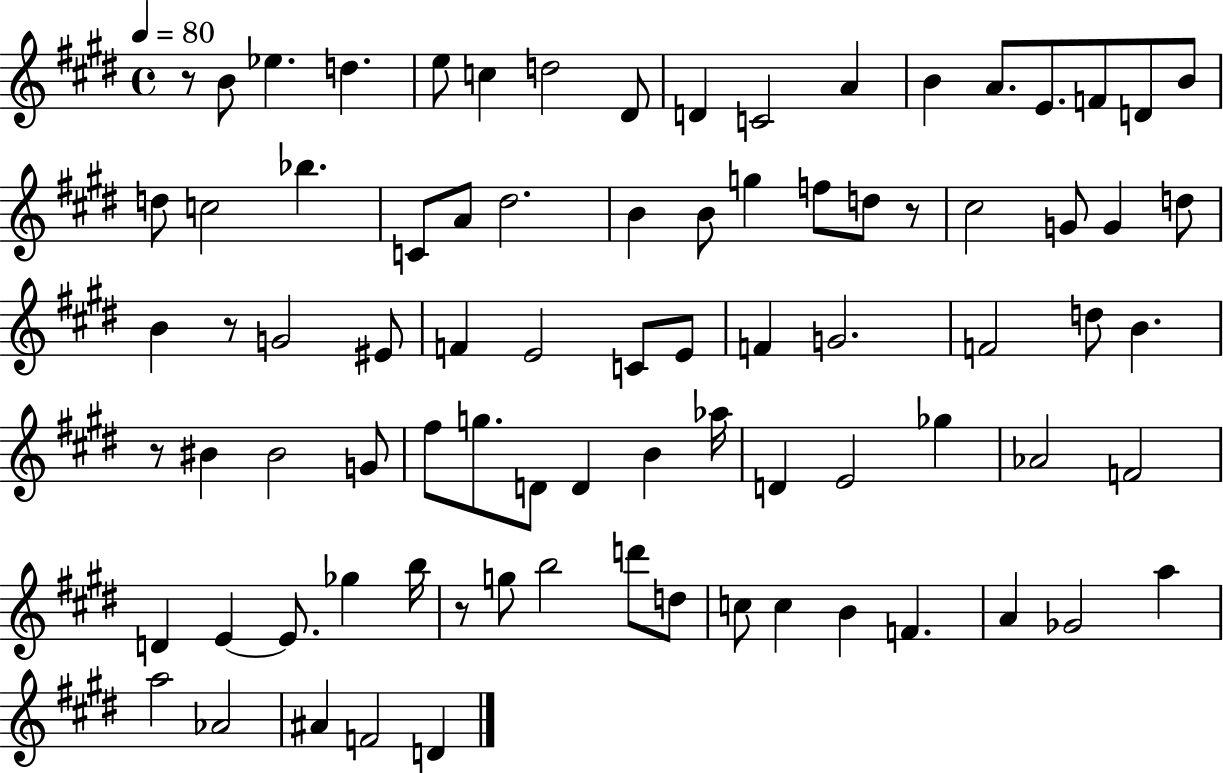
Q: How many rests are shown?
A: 5